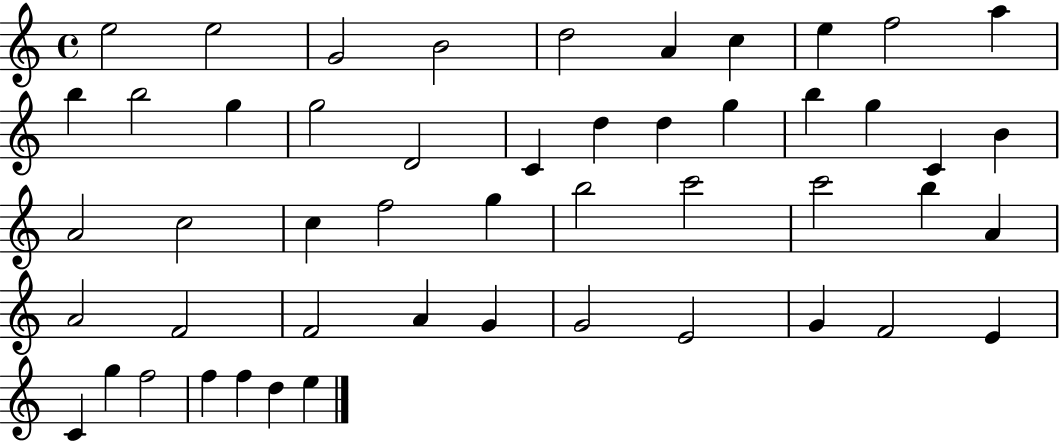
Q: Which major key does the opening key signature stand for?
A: C major